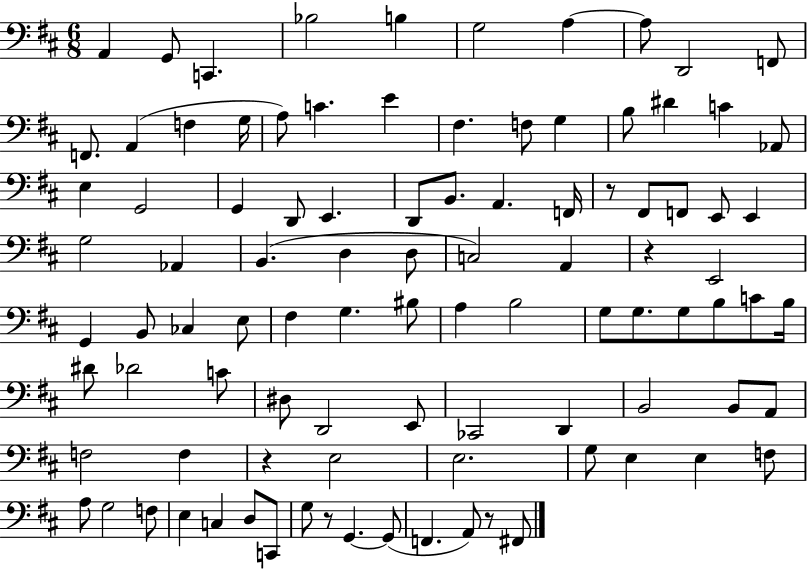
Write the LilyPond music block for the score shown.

{
  \clef bass
  \numericTimeSignature
  \time 6/8
  \key d \major
  a,4 g,8 c,4. | bes2 b4 | g2 a4~ | a8 d,2 f,8 | \break f,8. a,4( f4 g16 | a8) c'4. e'4 | fis4. f8 g4 | b8 dis'4 c'4 aes,8 | \break e4 g,2 | g,4 d,8 e,4. | d,8 b,8. a,4. f,16 | r8 fis,8 f,8 e,8 e,4 | \break g2 aes,4 | b,4.( d4 d8 | c2) a,4 | r4 e,2 | \break g,4 b,8 ces4 e8 | fis4 g4. bis8 | a4 b2 | g8 g8. g8 b8 c'8 b16 | \break dis'8 des'2 c'8 | dis8 d,2 e,8 | ces,2 d,4 | b,2 b,8 a,8 | \break f2 f4 | r4 e2 | e2. | g8 e4 e4 f8 | \break a8 g2 f8 | e4 c4 d8 c,8 | g8 r8 g,4.~ g,8( | f,4. a,8) r8 fis,8 | \break \bar "|."
}